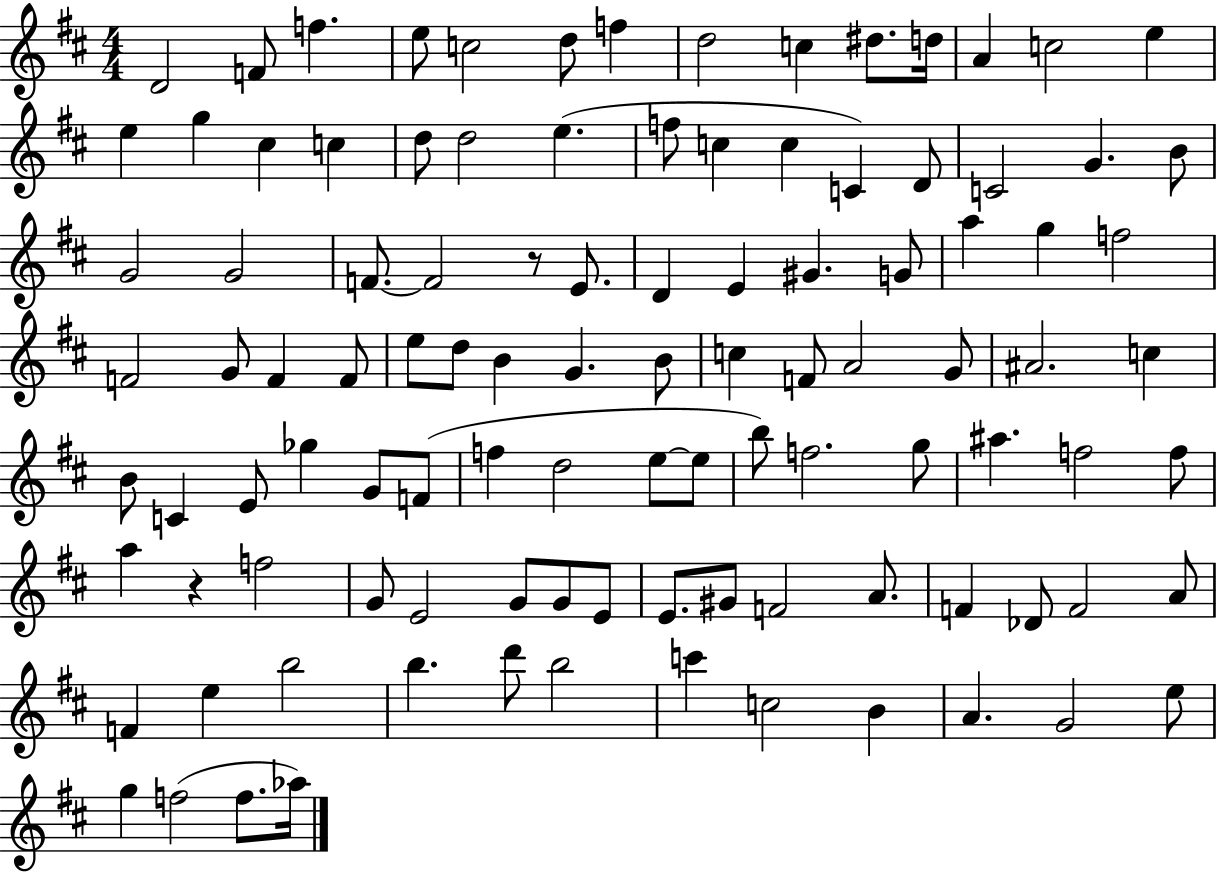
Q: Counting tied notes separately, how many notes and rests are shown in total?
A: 105